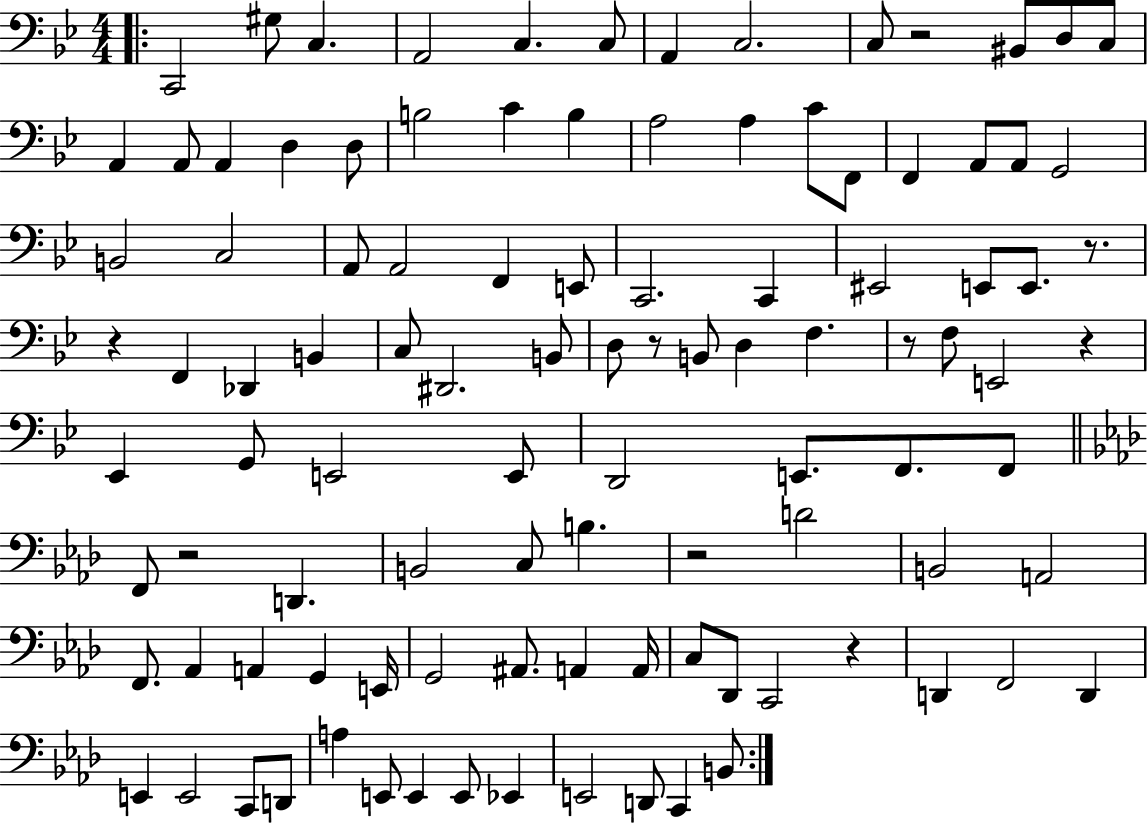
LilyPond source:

{
  \clef bass
  \numericTimeSignature
  \time 4/4
  \key bes \major
  \repeat volta 2 { \bar ".|:" c,2 gis8 c4. | a,2 c4. c8 | a,4 c2. | c8 r2 bis,8 d8 c8 | \break a,4 a,8 a,4 d4 d8 | b2 c'4 b4 | a2 a4 c'8 f,8 | f,4 a,8 a,8 g,2 | \break b,2 c2 | a,8 a,2 f,4 e,8 | c,2. c,4 | eis,2 e,8 e,8. r8. | \break r4 f,4 des,4 b,4 | c8 dis,2. b,8 | d8 r8 b,8 d4 f4. | r8 f8 e,2 r4 | \break ees,4 g,8 e,2 e,8 | d,2 e,8. f,8. f,8 | \bar "||" \break \key aes \major f,8 r2 d,4. | b,2 c8 b4. | r2 d'2 | b,2 a,2 | \break f,8. aes,4 a,4 g,4 e,16 | g,2 ais,8. a,4 a,16 | c8 des,8 c,2 r4 | d,4 f,2 d,4 | \break e,4 e,2 c,8 d,8 | a4 e,8 e,4 e,8 ees,4 | e,2 d,8 c,4 b,8 | }
}